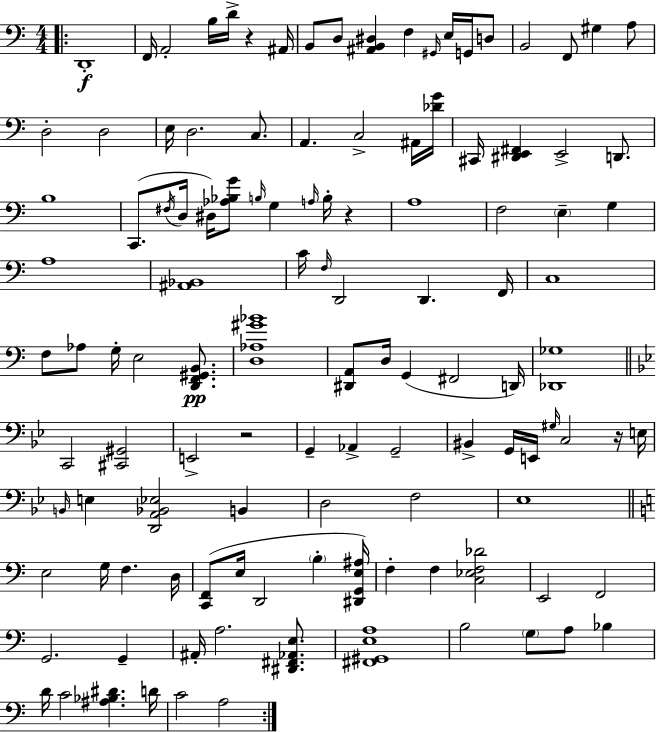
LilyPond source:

{
  \clef bass
  \numericTimeSignature
  \time 4/4
  \key c \major
  \repeat volta 2 { \bar ".|:" d,1-.\f | f,16 a,2-. b16 d'16-> r4 ais,16 | b,8 d8 <ais, b, dis>4 f4 \grace { gis,16 } e16 g,16 d8 | b,2 f,8 gis4 a8 | \break d2-. d2 | e16 d2. c8. | a,4. c2-> ais,16 <des' g'>16 | cis,16 <dis, e, fis,>4 e,2-> d,8. | \break b1 | c,8.( \acciaccatura { fis16 } d16 dis16) <aes bes g'>8 \grace { b16 } g4 \grace { a16 } b16-. r4 | a1 | f2 \parenthesize e4-- g4 | \break a1 | <ais, bes,>1 | c'16 \grace { f16 } d,2 d,4. f,16 | c1 | \break f8 aes8 g16-. e2 <d, f, gis, b,>8.\pp | <d aes gis' bes'>1 | <dis, a,>8 d16 g,4( fis,2 d,16) | <des, ges>1 | \break \bar "||" \break \key bes \major c,2 <cis, gis,>2 | e,2-> r2 | g,4-- aes,4-> g,2-- | bis,4-> g,16 e,16 \grace { gis16 } c2 r16 e16 | \break \grace { b,16 } e4 <d, a, bes, ees>2 b,4 | d2 f2 | ees1 | \bar "||" \break \key c \major e2 g16 f4. d16 | <c, f,>8( e16 d,2 \parenthesize b4-. <dis, g, e ais>16) | f4-. f4 <c ees f des'>2 | e,2 f,2 | \break g,2. g,4-- | ais,16-. a2. <dis, fis, aes, e>8. | <fis, gis, e a>1 | b2 \parenthesize g8 a8 bes4 | \break d'16 c'2 <ais bes dis'>4. d'16 | c'2 a2 | }
}